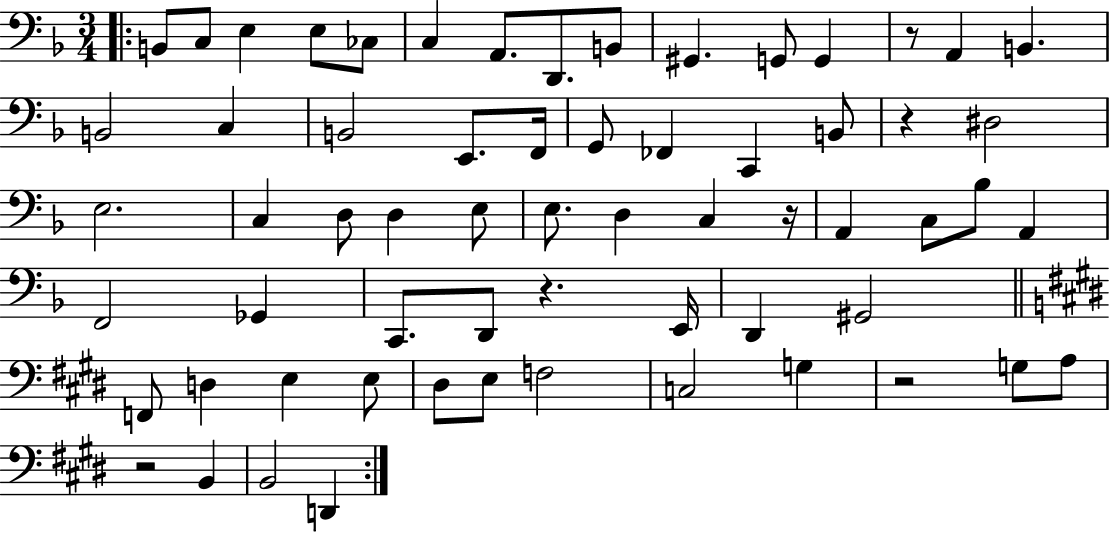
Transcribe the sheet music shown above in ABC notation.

X:1
T:
M:3/4
L:1/8
K:F clef=bass
|: =B,, C, E,2 E, _C, | C,2 A,,3/2 D,,3/2 =B,, | ^G,,3 =G,, =G,,2 | z A,,2 =B,,3 |
=B,,4 C,2 | =B,,4 E,,3/2 F,,/2 | G,, _F,,2 C,,2 =B,, | z2 ^D,4 |
E,6 | C,2 D, D,2 E, | E,3/2 D,2 C,2 z/2 | A,,2 C, B, A,,2 |
F,,4 _G,,2 | C,,3/2 D,, z3 E,,/2 | D,,2 ^G,,4 ||
K:E clef=bass
=F,, =D,2 E,2 E, | D, E, =F,4 | =C,4 =G,2 | z4 =G, A, |
z4 B,,2 | B,,4 =D,,2 :|